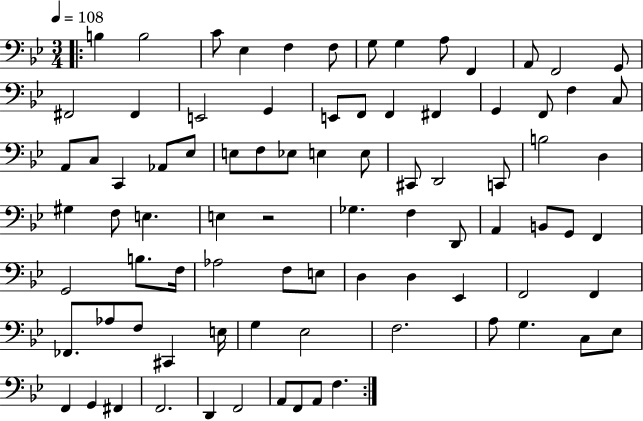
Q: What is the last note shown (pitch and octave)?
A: F3